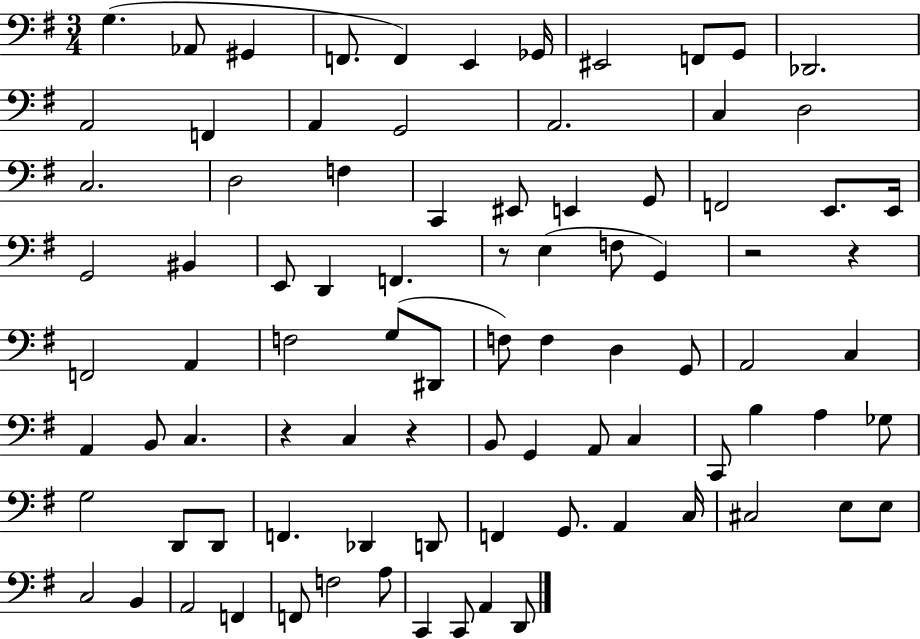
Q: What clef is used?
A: bass